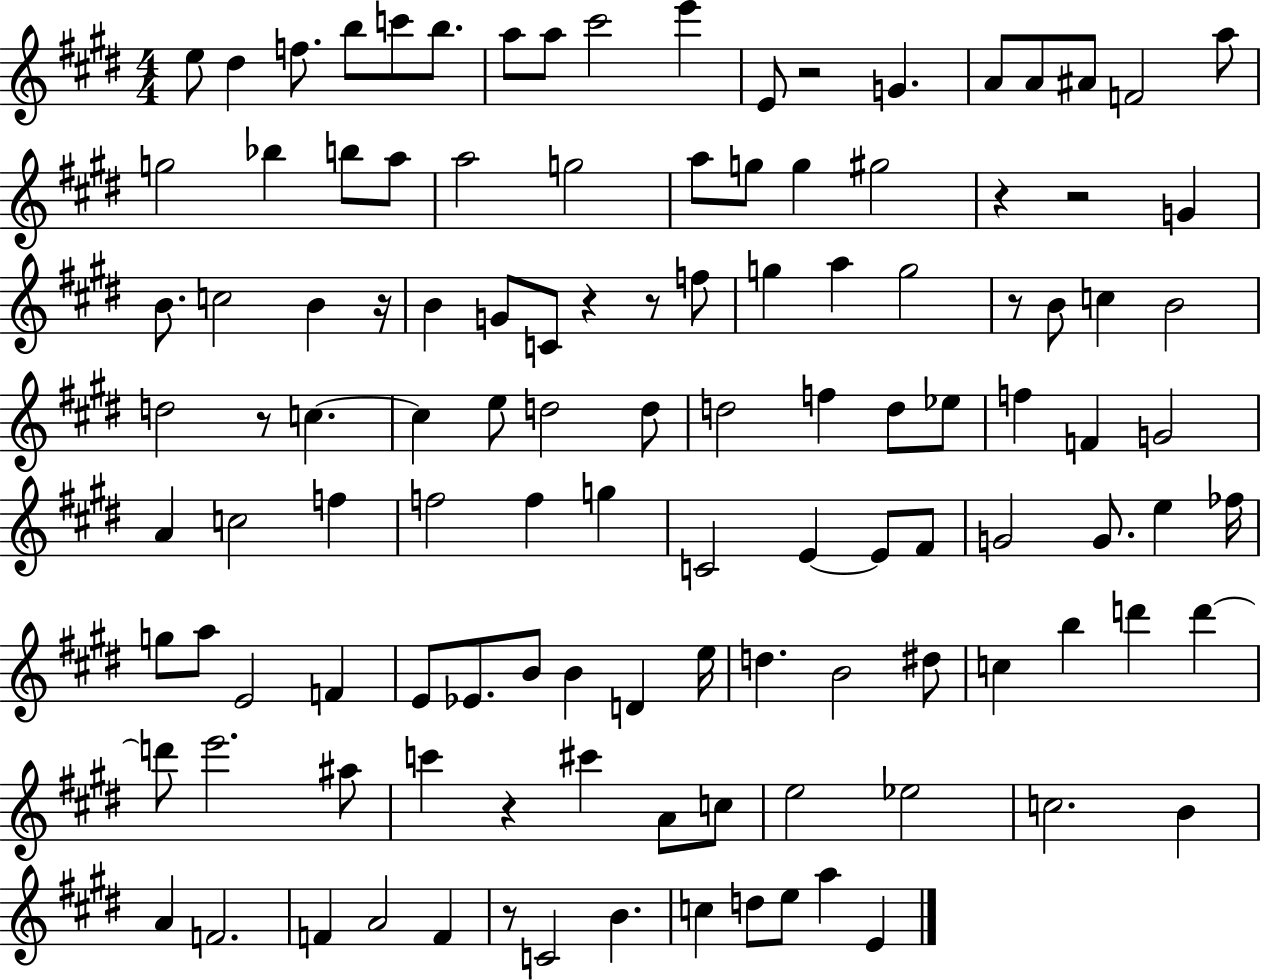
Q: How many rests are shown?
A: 10